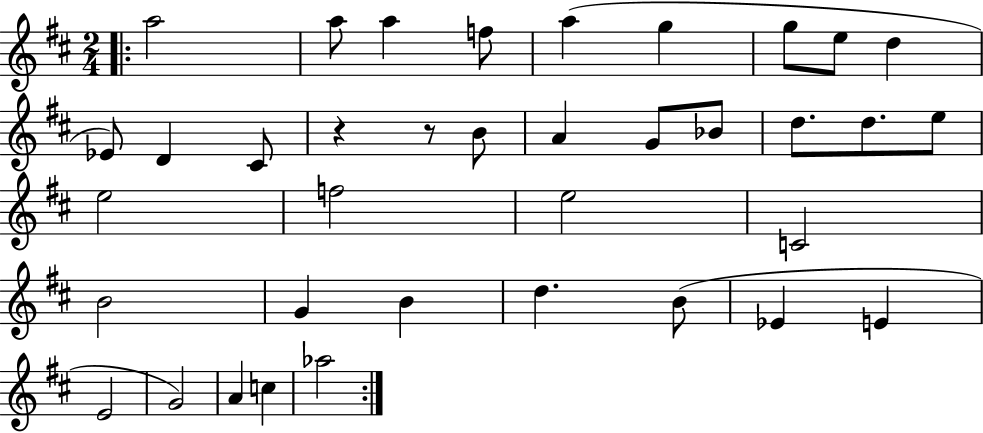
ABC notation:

X:1
T:
M:2/4
L:1/8
K:D
|: a4 | a a2 =f | (a2 g2 | g e d2 |
_E) D2 C | z2 z B | A2 G _B | d3/2 d3/2 e |
e4 | =f4 | e4 | =C4 |
B4 | G2 B2 | d3 (B | _E2 =E2 |
E4 | G4) | A2 =c2 | _a4 :|